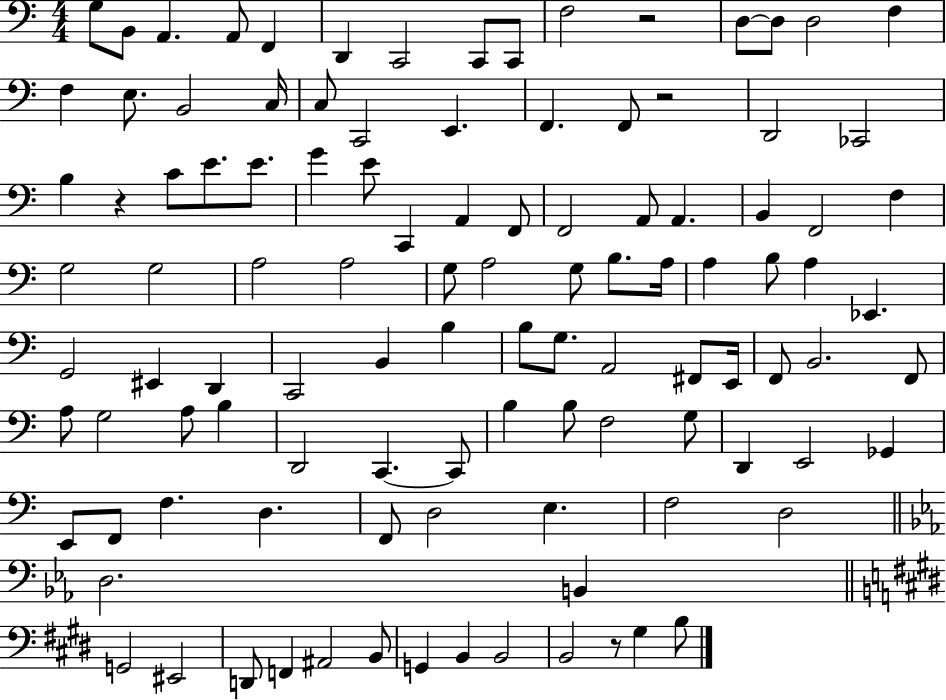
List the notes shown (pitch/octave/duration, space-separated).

G3/e B2/e A2/q. A2/e F2/q D2/q C2/h C2/e C2/e F3/h R/h D3/e D3/e D3/h F3/q F3/q E3/e. B2/h C3/s C3/e C2/h E2/q. F2/q. F2/e R/h D2/h Cb2/h B3/q R/q C4/e E4/e. E4/e. G4/q E4/e C2/q A2/q F2/e F2/h A2/e A2/q. B2/q F2/h F3/q G3/h G3/h A3/h A3/h G3/e A3/h G3/e B3/e. A3/s A3/q B3/e A3/q Eb2/q. G2/h E#2/q D2/q C2/h B2/q B3/q B3/e G3/e. A2/h F#2/e E2/s F2/e B2/h. F2/e A3/e G3/h A3/e B3/q D2/h C2/q. C2/e B3/q B3/e F3/h G3/e D2/q E2/h Gb2/q E2/e F2/e F3/q. D3/q. F2/e D3/h E3/q. F3/h D3/h D3/h. B2/q G2/h E#2/h D2/e F2/q A#2/h B2/e G2/q B2/q B2/h B2/h R/e G#3/q B3/e